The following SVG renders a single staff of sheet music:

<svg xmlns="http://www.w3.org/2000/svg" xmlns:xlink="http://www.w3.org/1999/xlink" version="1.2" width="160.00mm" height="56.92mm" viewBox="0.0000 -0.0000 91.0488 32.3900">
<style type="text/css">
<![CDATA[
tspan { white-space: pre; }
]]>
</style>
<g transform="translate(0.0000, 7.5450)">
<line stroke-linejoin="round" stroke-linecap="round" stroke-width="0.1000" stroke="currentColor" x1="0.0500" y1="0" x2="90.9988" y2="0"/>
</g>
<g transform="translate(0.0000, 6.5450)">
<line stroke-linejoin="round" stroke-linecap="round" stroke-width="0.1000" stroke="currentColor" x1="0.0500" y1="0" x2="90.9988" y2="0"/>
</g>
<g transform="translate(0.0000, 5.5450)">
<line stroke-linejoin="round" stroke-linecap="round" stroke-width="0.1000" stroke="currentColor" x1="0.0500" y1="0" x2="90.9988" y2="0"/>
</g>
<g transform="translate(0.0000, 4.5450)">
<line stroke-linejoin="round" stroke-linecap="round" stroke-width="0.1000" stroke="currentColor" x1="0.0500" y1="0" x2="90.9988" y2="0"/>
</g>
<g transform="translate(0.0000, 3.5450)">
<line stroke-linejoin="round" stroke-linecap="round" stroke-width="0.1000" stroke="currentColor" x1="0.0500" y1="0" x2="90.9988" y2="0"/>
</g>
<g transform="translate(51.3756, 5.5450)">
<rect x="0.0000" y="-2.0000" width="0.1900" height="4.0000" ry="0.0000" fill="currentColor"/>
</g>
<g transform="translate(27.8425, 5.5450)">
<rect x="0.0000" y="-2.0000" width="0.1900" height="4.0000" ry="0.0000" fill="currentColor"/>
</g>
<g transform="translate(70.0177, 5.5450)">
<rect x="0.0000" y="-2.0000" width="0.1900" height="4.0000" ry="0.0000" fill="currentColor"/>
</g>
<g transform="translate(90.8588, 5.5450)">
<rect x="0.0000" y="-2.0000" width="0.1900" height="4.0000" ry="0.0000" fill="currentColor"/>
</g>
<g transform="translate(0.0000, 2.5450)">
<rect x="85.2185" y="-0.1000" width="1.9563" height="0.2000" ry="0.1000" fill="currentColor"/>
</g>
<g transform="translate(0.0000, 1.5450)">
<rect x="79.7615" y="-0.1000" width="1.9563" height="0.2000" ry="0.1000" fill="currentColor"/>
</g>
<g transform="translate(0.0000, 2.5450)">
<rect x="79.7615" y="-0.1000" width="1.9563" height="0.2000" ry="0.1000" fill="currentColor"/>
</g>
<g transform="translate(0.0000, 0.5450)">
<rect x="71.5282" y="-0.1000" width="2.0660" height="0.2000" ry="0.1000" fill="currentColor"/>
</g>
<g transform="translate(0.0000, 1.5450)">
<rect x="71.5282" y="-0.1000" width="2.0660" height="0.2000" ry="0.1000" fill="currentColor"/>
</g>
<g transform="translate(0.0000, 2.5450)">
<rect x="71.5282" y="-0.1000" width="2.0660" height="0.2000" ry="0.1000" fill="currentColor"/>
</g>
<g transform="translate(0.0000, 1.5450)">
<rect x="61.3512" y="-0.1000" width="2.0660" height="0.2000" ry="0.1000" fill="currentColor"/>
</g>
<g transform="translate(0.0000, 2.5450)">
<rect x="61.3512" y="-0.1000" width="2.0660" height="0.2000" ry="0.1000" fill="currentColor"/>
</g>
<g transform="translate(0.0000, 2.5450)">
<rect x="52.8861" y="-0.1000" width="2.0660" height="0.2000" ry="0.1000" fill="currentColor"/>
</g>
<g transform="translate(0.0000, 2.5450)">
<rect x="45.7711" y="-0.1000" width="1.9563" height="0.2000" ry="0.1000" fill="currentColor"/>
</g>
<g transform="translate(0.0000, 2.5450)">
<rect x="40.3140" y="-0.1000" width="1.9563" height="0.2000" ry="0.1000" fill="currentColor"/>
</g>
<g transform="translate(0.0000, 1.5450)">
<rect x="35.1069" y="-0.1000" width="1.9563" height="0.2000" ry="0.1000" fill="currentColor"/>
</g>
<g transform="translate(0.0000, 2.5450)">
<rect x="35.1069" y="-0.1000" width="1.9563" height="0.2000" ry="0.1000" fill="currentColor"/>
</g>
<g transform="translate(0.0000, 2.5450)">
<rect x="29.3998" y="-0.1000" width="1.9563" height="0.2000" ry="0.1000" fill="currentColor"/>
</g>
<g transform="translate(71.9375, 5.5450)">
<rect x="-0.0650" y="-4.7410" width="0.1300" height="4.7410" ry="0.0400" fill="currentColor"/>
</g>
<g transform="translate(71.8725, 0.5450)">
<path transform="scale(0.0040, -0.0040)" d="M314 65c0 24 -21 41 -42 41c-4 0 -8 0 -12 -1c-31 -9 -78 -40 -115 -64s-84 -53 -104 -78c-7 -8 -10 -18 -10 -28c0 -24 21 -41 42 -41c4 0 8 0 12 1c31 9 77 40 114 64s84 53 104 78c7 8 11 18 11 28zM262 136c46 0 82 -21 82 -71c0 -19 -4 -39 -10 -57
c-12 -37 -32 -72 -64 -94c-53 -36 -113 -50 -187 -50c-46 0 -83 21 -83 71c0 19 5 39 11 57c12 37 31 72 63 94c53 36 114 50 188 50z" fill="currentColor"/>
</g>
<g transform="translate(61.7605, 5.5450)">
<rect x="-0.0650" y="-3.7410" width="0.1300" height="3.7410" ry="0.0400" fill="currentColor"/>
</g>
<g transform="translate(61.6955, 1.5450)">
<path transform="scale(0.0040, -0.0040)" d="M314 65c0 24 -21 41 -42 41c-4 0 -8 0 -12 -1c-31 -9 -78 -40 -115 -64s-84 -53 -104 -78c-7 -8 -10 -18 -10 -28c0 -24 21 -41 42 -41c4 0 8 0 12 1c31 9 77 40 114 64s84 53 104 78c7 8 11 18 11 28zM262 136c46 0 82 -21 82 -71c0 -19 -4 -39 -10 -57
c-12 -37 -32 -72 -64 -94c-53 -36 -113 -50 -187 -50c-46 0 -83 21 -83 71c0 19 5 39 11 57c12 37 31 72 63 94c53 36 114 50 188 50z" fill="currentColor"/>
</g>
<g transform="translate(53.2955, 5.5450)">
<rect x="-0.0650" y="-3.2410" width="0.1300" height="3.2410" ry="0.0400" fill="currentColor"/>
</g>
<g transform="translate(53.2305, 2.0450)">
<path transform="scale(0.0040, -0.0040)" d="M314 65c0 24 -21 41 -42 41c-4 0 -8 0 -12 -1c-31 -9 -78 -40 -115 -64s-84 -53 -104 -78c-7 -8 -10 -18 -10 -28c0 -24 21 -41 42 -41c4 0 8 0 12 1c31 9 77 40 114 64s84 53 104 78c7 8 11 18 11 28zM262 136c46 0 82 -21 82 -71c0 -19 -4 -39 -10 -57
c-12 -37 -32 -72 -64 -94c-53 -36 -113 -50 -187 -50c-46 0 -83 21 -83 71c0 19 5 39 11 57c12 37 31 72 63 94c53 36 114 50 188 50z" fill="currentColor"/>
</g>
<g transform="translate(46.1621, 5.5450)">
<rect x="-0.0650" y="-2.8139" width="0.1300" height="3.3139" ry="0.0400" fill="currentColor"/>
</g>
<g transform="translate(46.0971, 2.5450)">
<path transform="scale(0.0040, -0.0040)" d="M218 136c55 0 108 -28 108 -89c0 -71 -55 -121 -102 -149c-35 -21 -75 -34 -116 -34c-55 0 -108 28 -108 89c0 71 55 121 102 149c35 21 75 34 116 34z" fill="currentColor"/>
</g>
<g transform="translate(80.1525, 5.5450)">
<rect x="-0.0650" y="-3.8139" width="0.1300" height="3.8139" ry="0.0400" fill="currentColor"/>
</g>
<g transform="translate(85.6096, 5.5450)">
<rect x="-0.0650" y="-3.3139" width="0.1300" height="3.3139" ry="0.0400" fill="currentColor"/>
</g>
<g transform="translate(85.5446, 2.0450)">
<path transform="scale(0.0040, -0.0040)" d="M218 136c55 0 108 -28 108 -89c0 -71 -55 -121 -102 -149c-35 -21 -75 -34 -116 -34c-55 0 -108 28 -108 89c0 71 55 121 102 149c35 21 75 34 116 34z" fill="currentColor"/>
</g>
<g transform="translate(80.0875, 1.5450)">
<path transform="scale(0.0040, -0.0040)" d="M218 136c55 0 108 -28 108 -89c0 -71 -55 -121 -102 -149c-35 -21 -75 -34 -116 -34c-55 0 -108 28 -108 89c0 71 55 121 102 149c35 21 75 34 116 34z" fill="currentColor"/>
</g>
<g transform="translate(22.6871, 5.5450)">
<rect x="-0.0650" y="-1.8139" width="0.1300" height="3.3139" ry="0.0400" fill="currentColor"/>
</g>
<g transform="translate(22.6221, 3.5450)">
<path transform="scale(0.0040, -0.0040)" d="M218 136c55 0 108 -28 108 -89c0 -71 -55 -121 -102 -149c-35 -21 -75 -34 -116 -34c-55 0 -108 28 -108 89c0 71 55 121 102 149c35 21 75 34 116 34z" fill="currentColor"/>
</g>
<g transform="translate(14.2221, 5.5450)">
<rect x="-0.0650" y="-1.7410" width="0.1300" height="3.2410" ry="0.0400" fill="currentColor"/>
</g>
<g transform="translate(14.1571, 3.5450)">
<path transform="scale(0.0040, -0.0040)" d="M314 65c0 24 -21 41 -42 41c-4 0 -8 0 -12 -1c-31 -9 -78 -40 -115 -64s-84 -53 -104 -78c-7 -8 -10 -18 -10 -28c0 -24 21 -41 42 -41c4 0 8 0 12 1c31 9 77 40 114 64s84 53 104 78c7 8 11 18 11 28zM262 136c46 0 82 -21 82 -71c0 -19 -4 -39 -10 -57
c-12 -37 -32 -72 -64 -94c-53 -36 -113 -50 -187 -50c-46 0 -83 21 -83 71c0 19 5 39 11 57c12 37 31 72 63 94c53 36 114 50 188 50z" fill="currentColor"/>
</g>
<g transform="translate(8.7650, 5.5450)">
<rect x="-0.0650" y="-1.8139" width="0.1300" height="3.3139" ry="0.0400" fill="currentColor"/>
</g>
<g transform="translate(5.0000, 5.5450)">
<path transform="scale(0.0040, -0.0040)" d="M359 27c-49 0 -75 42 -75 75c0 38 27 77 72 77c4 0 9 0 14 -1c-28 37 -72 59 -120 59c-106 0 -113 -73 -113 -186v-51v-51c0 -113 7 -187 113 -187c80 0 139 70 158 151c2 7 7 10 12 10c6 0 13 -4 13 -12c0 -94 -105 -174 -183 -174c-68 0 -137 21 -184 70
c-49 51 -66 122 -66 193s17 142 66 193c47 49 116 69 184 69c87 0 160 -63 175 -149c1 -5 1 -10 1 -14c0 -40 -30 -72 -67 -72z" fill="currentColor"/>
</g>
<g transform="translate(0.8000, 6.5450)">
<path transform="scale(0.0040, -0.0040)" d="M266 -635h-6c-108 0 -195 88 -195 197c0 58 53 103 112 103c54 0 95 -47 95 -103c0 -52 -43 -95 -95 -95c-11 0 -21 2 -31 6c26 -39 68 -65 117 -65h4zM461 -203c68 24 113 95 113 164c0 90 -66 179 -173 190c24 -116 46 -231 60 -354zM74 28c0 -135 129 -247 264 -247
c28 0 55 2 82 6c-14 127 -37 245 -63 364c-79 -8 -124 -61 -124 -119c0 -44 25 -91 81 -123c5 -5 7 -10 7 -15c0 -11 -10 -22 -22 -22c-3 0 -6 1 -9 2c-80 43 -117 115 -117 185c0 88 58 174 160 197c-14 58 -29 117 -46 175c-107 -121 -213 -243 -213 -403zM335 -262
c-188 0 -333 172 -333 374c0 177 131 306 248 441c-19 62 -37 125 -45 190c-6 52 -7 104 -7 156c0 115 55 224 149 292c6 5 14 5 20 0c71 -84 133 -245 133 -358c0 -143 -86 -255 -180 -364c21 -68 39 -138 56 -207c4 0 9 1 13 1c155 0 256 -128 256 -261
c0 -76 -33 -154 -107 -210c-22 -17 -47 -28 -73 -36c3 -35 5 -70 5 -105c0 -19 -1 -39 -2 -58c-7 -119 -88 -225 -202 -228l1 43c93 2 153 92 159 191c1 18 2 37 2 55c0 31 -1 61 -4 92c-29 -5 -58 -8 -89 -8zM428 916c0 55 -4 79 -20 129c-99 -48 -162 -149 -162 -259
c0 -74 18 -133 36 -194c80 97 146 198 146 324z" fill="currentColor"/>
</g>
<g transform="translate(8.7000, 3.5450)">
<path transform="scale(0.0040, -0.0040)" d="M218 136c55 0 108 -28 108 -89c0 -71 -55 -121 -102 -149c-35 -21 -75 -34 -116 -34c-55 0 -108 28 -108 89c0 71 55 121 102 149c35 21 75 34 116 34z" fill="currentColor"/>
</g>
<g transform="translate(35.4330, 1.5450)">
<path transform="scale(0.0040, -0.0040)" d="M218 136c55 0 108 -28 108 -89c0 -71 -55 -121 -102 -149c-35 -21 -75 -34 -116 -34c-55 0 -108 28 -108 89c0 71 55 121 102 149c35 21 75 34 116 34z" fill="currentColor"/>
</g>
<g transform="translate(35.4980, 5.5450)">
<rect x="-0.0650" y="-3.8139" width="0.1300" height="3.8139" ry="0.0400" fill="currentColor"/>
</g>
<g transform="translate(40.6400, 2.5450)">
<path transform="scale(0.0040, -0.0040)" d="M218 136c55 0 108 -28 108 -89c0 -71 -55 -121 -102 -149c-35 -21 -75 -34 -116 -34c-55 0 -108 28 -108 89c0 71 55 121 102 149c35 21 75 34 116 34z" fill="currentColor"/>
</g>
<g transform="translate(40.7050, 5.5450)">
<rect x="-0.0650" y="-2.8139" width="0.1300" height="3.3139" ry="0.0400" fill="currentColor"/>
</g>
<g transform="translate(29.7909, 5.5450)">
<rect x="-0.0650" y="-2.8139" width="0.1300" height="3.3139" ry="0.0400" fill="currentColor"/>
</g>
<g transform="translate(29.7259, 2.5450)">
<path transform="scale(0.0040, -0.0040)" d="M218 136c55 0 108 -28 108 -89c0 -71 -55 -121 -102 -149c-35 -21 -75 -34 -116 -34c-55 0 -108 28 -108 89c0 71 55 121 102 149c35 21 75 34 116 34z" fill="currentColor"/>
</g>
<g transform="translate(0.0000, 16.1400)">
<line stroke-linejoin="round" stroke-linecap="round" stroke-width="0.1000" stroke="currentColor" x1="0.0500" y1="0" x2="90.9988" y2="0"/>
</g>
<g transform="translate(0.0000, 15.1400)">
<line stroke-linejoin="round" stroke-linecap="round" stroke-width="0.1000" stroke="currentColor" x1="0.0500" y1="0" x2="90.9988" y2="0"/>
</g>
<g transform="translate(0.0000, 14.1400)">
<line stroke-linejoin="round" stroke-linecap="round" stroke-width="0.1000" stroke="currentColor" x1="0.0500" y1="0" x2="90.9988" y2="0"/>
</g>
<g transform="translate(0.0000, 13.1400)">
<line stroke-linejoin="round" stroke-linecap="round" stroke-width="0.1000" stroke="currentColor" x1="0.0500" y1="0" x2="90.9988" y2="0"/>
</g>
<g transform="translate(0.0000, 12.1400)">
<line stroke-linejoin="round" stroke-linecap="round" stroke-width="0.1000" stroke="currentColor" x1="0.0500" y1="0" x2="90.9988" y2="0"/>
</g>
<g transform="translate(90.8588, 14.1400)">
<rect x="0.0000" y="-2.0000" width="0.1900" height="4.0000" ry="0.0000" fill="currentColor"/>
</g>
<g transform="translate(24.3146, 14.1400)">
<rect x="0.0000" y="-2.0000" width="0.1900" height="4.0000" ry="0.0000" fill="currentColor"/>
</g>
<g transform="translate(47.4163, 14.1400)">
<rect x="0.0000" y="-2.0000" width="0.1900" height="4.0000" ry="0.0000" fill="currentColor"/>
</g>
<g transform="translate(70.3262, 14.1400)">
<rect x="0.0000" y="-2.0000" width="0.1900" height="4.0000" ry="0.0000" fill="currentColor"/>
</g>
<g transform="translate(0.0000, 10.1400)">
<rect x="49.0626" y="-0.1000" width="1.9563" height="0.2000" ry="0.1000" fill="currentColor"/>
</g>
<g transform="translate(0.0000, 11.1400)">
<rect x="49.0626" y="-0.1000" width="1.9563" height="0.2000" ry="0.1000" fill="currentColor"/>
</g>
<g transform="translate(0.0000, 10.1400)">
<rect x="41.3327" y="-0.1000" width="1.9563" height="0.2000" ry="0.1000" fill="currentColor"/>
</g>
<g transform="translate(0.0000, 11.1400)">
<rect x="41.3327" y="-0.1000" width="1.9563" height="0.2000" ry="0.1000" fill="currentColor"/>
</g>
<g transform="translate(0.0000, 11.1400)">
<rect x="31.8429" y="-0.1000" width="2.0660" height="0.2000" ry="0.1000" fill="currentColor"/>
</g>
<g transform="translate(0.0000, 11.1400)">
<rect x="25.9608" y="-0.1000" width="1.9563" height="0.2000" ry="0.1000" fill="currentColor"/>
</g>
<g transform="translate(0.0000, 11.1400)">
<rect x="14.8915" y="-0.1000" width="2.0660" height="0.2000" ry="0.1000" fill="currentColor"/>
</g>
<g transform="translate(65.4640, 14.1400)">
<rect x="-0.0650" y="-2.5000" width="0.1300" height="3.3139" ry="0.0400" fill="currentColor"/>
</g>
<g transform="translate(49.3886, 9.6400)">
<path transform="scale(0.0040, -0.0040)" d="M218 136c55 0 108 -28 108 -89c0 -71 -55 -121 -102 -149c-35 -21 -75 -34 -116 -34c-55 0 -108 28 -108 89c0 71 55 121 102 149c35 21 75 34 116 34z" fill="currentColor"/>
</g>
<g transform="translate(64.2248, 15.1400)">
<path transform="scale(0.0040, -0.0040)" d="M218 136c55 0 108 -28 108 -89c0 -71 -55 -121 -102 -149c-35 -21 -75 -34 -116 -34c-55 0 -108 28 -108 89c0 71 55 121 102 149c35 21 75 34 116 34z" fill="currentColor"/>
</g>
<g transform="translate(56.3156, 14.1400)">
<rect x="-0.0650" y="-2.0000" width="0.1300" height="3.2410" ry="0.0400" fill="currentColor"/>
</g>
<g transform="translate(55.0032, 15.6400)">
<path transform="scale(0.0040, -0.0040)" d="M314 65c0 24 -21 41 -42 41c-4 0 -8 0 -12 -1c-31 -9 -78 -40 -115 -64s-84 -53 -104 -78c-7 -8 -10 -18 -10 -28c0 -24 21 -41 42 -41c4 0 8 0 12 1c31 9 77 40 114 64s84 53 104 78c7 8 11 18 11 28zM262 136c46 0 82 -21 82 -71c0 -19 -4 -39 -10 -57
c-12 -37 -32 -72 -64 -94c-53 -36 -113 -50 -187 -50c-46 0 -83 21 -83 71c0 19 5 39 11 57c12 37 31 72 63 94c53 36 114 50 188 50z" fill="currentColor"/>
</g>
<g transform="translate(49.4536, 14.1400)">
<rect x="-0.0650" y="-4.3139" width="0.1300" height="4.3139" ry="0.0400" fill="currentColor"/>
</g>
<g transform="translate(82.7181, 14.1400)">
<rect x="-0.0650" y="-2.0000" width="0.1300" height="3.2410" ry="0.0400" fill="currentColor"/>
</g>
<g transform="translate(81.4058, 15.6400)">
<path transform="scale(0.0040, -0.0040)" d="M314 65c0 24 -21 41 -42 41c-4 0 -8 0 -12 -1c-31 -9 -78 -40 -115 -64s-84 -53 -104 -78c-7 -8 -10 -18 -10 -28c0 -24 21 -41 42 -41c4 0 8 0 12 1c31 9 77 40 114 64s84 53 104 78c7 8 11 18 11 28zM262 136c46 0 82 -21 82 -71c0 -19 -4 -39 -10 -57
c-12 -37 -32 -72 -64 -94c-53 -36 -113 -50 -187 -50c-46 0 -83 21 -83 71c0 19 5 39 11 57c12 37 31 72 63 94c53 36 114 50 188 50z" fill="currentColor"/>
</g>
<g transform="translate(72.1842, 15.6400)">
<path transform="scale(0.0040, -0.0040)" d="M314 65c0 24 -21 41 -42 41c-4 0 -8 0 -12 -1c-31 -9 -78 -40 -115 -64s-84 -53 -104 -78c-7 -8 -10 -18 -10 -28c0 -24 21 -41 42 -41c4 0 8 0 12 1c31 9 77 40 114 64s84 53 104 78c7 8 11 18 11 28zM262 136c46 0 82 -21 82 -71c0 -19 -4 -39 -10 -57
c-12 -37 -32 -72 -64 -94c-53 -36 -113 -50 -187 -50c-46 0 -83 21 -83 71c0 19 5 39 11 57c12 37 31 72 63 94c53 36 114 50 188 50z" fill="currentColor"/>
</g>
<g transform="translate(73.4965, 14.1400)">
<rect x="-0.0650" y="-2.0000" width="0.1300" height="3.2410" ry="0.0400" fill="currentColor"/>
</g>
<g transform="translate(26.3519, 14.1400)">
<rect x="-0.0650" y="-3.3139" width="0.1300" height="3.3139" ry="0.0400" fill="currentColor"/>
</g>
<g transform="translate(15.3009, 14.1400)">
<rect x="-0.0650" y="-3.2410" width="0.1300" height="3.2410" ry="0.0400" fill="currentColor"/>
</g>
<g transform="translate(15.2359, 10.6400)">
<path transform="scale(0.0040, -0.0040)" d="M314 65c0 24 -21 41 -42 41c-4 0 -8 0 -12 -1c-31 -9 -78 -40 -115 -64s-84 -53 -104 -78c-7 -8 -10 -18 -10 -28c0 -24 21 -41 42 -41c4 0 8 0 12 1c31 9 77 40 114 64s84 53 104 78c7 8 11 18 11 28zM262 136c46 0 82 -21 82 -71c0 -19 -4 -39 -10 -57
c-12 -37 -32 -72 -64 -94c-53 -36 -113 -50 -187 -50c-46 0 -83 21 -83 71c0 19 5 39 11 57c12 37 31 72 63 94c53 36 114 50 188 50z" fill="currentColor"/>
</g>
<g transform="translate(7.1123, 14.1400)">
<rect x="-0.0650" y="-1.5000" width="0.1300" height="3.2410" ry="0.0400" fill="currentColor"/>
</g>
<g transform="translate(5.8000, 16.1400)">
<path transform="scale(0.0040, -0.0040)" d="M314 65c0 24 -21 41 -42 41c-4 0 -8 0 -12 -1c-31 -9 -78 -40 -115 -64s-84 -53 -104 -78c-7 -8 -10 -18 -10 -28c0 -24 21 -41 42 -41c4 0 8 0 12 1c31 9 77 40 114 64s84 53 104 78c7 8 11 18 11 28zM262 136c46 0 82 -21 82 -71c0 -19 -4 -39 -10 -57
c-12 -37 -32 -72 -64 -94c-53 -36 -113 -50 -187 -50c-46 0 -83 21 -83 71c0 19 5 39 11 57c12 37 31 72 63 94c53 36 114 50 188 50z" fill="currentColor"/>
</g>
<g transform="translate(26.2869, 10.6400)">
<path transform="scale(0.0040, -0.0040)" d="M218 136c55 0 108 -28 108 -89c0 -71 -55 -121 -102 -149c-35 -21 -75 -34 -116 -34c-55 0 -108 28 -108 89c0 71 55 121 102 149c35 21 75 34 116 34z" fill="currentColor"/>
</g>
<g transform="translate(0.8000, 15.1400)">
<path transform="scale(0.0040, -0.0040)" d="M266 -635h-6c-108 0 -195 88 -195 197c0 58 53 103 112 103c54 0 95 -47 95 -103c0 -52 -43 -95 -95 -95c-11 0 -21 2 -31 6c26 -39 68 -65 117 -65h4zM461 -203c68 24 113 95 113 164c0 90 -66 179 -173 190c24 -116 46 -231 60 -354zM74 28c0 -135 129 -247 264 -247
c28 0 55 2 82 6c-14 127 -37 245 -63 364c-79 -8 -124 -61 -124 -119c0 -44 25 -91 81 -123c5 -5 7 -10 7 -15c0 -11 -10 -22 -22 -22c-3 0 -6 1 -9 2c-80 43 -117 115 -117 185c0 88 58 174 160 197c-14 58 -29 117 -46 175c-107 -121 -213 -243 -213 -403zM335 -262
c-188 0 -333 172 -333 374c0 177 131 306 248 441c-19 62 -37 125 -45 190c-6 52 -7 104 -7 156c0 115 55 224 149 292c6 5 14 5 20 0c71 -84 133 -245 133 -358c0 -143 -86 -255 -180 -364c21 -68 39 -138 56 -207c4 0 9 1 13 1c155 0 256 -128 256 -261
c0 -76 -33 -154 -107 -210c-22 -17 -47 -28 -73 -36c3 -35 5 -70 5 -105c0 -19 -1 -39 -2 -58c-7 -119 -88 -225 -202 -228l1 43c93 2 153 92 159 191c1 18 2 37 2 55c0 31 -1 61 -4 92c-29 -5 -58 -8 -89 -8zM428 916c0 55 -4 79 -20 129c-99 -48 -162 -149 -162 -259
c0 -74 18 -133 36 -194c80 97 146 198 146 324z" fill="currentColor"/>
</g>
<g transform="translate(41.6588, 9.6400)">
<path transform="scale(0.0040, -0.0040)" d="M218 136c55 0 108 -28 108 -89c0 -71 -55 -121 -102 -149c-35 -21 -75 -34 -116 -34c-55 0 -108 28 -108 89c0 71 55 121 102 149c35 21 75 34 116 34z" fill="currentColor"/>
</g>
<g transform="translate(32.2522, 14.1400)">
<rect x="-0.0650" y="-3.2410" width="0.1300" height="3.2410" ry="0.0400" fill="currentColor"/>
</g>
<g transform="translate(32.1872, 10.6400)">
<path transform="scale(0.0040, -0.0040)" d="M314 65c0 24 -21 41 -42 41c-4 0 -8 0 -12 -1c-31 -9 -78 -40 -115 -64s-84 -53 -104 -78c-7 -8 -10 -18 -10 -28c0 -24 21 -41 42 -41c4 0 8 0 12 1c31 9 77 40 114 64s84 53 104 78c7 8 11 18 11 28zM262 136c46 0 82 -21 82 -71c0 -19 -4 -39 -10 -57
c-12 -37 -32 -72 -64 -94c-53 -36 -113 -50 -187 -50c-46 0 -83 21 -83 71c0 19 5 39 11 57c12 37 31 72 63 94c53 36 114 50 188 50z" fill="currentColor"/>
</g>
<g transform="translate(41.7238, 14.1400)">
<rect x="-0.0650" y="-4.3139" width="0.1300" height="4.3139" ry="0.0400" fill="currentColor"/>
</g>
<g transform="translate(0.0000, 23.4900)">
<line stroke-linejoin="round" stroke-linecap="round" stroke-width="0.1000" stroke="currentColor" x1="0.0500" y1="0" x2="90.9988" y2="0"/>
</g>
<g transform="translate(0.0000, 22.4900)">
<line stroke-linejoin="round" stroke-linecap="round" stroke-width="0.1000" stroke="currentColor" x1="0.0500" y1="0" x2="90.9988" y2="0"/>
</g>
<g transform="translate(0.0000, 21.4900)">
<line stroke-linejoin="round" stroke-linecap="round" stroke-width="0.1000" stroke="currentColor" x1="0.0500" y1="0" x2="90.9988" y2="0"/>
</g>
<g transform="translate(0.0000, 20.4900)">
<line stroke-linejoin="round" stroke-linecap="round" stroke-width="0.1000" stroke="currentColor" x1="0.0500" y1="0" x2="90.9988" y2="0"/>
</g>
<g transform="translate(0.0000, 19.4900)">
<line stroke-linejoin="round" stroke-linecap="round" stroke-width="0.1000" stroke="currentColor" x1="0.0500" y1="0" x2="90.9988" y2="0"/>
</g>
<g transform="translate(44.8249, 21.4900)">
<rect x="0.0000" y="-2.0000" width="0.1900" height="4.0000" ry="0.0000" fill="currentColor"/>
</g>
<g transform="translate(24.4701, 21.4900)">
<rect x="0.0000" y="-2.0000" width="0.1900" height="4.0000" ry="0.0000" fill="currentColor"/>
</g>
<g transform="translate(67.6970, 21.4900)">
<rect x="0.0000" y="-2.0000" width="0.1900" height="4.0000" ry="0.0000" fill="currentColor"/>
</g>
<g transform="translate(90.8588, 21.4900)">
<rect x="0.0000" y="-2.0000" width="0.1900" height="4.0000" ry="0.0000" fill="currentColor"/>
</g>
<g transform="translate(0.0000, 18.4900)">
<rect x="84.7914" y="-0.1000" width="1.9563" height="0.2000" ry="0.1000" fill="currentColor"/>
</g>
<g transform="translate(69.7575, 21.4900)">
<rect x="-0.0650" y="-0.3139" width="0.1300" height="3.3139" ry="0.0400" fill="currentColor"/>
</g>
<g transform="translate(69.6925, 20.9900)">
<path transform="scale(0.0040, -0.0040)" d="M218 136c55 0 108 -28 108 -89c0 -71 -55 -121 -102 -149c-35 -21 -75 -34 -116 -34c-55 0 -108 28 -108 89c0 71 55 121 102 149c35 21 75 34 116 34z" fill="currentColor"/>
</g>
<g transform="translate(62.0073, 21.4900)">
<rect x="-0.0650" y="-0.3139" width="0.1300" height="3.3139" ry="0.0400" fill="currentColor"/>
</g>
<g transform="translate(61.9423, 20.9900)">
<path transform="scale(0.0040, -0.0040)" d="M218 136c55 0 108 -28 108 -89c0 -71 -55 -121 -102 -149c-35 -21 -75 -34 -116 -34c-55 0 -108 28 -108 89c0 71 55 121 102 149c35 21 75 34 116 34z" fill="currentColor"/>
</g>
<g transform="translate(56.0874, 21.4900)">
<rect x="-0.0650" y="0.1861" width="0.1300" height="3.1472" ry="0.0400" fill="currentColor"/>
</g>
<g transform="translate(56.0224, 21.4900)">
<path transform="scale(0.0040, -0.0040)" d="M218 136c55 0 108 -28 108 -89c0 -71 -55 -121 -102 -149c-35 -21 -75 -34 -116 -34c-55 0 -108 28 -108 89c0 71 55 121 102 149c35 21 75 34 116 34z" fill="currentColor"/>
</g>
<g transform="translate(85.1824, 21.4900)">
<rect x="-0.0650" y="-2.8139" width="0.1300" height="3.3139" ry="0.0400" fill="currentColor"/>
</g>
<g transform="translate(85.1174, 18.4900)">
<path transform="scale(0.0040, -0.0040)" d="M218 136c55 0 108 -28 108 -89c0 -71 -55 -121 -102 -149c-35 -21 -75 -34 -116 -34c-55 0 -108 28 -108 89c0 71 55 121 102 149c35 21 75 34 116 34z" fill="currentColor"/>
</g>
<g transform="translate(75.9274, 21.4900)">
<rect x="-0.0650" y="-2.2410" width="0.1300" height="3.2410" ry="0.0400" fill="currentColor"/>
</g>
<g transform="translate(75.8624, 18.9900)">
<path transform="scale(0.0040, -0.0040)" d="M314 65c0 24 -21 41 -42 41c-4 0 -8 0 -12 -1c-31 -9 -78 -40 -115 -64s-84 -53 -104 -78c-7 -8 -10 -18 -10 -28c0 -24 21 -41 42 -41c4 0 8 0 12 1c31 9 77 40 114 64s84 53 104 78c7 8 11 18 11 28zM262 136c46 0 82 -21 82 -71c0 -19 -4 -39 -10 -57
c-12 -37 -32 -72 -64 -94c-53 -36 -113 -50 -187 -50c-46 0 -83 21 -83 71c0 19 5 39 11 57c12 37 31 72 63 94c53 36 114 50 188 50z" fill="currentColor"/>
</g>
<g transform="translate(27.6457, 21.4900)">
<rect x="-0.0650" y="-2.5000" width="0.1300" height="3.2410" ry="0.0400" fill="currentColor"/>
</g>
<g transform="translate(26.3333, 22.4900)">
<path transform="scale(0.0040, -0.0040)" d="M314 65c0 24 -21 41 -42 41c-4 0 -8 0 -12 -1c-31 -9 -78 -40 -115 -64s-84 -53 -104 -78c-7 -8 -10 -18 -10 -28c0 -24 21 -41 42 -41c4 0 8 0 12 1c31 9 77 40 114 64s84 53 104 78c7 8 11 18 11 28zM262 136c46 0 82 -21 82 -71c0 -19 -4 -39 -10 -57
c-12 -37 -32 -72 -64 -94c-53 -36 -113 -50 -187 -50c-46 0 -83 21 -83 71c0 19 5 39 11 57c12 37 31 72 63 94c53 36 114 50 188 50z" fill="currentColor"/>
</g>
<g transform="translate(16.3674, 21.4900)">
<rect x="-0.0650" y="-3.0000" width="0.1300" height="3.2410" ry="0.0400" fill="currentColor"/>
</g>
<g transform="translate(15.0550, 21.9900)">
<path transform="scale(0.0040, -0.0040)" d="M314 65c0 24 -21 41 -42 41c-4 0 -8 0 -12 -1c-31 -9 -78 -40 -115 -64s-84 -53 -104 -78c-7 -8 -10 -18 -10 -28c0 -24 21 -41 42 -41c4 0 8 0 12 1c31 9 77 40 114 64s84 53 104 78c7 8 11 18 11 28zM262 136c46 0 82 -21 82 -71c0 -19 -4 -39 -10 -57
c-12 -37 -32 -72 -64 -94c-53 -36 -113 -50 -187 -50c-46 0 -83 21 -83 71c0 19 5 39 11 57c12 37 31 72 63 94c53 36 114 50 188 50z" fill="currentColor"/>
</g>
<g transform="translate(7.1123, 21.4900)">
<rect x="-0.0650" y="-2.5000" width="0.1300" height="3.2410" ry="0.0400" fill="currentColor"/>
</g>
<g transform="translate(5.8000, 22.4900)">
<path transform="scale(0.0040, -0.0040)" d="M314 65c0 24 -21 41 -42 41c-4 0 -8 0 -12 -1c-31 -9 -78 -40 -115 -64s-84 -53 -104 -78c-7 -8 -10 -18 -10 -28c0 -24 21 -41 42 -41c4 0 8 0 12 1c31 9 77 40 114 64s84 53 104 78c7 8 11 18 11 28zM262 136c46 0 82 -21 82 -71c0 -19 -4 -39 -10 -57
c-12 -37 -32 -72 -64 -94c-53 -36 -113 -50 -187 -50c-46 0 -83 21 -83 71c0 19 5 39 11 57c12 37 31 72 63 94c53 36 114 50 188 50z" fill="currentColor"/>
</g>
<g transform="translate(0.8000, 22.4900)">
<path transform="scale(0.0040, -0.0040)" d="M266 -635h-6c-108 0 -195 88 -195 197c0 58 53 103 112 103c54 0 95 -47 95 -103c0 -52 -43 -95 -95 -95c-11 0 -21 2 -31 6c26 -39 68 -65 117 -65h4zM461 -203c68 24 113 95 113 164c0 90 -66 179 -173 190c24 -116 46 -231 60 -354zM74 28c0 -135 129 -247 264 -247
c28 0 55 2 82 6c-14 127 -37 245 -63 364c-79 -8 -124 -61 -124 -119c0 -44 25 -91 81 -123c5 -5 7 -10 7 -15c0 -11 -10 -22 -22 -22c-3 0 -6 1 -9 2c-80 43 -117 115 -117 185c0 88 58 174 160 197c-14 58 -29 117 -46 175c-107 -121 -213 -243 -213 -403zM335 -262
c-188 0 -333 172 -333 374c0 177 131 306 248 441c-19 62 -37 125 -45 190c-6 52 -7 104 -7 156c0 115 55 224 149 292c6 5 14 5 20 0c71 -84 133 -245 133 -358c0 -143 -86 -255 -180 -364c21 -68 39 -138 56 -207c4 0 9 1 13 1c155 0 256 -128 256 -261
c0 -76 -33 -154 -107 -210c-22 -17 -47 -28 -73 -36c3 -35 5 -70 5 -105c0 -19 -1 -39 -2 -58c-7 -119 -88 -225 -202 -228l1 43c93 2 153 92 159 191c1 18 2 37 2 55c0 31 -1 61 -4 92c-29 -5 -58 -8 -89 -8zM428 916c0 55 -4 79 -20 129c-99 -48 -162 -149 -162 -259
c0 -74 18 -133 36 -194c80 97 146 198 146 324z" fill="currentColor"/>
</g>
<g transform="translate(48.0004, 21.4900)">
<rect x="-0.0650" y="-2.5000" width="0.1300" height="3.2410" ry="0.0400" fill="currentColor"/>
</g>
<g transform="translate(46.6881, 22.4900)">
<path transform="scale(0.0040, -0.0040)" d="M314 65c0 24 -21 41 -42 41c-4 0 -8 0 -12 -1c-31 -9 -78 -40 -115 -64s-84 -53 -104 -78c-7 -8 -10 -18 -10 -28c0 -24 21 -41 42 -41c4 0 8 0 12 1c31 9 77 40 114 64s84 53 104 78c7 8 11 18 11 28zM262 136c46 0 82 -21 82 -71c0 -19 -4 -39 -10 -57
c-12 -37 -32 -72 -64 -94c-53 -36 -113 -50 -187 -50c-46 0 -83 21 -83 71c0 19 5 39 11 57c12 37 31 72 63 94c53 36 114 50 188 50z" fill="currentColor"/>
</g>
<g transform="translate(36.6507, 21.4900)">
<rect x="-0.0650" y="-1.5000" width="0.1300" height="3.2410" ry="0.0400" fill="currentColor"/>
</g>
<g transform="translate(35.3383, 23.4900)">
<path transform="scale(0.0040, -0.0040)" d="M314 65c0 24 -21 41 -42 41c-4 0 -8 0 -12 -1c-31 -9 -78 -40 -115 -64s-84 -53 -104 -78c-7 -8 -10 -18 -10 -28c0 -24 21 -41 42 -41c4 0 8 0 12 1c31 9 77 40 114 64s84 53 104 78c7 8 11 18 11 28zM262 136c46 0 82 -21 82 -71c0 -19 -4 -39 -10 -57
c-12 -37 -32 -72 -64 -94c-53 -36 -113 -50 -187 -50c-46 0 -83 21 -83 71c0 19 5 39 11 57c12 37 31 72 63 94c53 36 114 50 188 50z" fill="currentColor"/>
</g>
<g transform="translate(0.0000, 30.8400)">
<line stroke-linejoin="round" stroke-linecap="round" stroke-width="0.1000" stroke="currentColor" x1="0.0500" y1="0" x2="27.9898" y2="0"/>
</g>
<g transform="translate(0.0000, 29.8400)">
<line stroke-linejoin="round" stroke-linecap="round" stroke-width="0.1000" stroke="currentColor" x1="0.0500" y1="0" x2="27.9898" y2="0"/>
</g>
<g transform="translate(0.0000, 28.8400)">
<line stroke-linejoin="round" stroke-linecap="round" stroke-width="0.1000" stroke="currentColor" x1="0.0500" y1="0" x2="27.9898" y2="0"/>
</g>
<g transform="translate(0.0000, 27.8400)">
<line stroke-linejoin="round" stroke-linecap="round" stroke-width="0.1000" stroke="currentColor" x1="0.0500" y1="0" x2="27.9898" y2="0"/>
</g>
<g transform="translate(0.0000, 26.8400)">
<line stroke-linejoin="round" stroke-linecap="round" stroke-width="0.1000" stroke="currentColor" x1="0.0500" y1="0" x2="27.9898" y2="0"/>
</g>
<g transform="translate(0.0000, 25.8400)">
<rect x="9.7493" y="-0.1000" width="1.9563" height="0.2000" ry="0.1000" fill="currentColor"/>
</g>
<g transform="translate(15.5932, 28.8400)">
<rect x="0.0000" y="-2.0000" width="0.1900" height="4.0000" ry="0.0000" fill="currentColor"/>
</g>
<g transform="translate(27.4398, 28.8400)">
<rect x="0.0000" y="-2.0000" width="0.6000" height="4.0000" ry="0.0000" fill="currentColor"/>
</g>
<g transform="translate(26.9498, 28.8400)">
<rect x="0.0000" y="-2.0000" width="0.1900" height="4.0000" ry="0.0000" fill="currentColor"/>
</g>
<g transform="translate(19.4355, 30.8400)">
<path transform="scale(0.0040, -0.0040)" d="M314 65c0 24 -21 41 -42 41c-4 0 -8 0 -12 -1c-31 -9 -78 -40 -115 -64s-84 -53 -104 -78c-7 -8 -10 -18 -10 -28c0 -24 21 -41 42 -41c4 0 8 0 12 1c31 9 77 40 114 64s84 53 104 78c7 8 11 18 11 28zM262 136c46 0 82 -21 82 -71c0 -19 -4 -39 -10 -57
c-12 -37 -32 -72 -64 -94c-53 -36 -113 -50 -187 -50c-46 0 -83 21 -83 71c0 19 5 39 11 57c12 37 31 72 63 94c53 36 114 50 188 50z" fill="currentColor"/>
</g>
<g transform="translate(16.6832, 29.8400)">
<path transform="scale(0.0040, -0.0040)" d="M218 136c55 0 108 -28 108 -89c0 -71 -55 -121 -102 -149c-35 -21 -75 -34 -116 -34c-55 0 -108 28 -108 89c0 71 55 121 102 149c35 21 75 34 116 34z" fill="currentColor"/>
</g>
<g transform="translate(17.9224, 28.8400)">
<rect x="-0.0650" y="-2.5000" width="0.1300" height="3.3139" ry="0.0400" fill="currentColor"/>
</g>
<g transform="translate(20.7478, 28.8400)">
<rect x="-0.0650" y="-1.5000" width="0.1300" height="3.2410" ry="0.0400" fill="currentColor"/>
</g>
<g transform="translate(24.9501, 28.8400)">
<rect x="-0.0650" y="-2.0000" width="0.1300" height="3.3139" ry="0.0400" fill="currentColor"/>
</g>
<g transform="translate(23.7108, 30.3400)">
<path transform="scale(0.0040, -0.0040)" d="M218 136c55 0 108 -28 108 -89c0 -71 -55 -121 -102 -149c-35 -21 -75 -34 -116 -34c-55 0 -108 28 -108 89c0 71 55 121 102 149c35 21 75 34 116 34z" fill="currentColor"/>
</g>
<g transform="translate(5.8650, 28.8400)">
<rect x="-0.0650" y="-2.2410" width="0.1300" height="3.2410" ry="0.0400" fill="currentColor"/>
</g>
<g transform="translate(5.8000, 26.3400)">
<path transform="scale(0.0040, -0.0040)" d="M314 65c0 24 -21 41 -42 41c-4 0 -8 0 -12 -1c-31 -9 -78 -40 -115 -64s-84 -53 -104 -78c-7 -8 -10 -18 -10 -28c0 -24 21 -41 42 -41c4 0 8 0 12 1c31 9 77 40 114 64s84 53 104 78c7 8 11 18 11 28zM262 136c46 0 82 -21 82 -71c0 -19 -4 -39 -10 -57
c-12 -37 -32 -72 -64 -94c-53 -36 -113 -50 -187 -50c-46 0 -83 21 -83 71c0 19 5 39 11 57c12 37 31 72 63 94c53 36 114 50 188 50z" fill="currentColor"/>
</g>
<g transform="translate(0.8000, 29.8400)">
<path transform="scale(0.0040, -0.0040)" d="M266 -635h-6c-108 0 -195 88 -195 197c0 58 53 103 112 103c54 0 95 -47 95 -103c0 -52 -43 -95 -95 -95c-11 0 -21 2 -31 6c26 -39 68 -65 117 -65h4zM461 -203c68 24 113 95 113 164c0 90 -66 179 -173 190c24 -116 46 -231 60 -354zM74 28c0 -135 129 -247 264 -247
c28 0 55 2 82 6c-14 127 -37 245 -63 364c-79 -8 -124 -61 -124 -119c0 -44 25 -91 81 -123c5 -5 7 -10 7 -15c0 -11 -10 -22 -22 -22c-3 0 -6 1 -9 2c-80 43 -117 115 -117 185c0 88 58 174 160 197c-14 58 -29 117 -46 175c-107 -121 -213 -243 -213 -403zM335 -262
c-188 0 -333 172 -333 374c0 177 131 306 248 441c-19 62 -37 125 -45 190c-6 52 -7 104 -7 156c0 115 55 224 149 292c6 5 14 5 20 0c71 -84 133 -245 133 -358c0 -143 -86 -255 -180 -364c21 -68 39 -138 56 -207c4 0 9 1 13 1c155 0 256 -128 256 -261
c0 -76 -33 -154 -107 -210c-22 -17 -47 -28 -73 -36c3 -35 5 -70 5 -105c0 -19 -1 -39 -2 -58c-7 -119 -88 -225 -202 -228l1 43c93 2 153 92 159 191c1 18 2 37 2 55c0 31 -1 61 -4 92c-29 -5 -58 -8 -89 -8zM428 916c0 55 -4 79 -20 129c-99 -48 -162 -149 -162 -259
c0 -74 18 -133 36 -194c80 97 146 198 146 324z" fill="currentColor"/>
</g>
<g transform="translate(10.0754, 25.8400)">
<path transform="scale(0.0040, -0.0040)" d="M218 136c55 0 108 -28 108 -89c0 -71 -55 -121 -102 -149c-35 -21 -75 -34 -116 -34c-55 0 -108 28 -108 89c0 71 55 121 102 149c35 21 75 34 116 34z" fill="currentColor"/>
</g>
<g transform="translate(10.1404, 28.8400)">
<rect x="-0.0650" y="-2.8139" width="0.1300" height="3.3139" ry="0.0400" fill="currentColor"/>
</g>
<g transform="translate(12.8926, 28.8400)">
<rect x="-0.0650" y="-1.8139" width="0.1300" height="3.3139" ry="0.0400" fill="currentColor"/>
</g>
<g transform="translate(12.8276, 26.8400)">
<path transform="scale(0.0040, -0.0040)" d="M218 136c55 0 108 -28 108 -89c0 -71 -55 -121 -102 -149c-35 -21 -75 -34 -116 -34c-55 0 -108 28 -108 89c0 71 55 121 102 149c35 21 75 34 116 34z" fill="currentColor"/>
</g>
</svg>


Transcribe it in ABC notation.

X:1
T:
M:C
L:1/8
K:C
f2 f4 f2 | a2 c'2 a2 a2 | b4 c'4 | e'4 c'2 b2 |
E4 b4 | b2 b4 d'2 | d'2 F4 G2 | F4 F4 |
G4 A4 | G4 E4 | G4 B2 c2 | c2 g4 a2 |
g4 a2 f2 | G2 E4 F2 |]